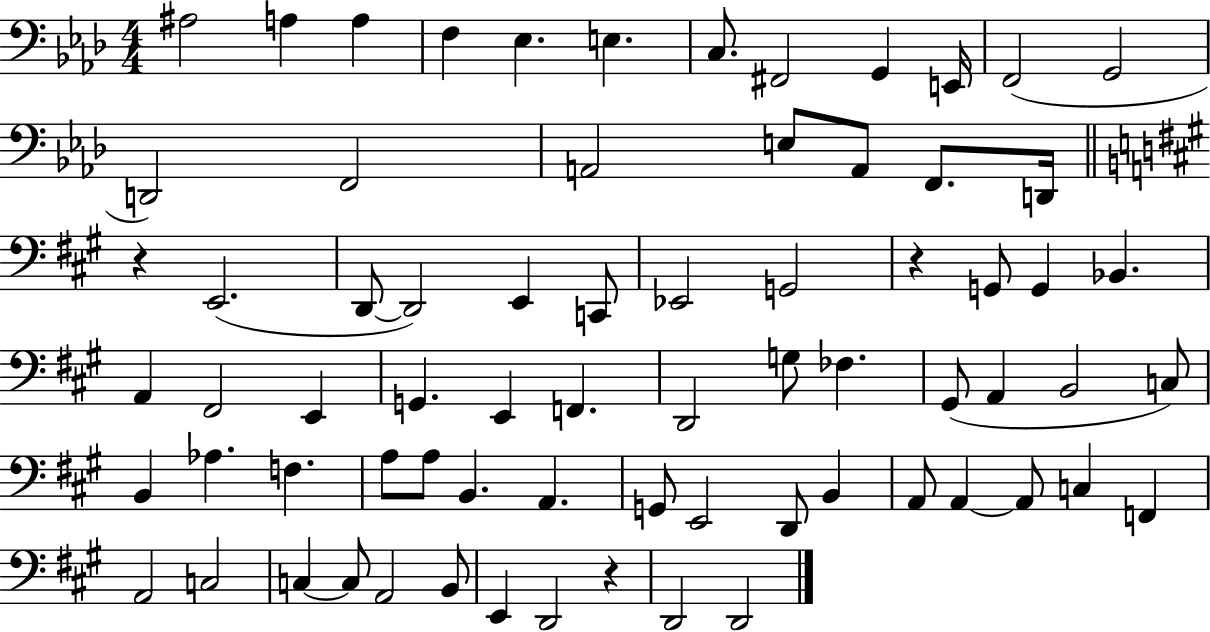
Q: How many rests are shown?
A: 3